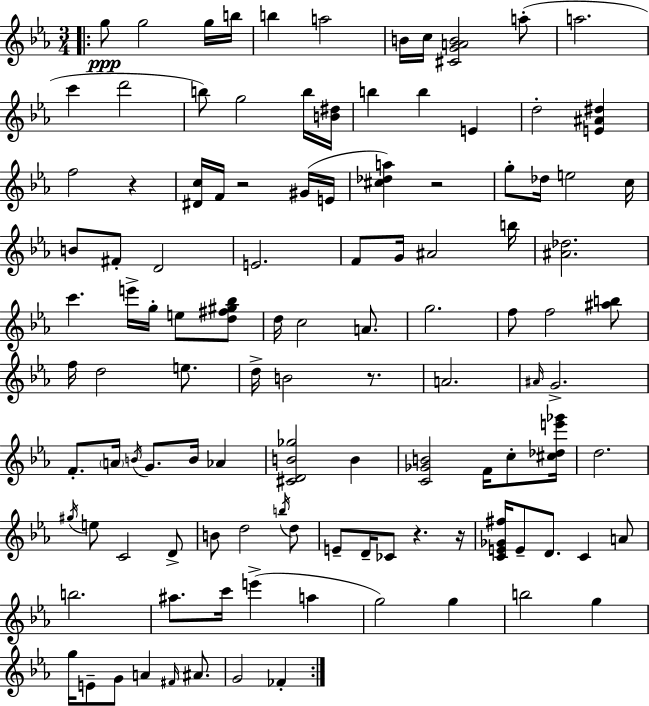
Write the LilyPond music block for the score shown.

{
  \clef treble
  \numericTimeSignature
  \time 3/4
  \key ees \major
  \repeat volta 2 { \bar ".|:" g''8\ppp g''2 g''16 b''16 | b''4 a''2 | b'16 c''16 <cis' g' a' b'>2 a''8-.( | a''2. | \break c'''4 d'''2 | b''8) g''2 b''16 <b' dis''>16 | b''4 b''4 e'4 | d''2-. <e' ais' dis''>4 | \break f''2 r4 | <dis' c''>16 f'16 r2 gis'16( e'16 | <cis'' des'' a''>4) r2 | g''8-. des''16 e''2 c''16 | \break b'8 fis'8-. d'2 | e'2. | f'8 g'16 ais'2 b''16 | <ais' des''>2. | \break c'''4. e'''16-> g''16-. e''8 <d'' fis'' gis'' bes''>8 | d''16 c''2 a'8. | g''2. | f''8 f''2 <ais'' b''>8 | \break f''16 d''2 e''8. | d''16-> b'2 r8. | a'2. | \grace { ais'16 } g'2.-> | \break f'8.-. \parenthesize a'16 \acciaccatura { b'16 } g'8. b'16 aes'4 | <cis' d' b' ges''>2 b'4 | <c' ges' b'>2 f'16 c''8-. <cis'' des'' e''' ges'''>16 | d''2. | \break \acciaccatura { gis''16 } e''8 c'2 d'8-> | b'8 d''2 \acciaccatura { b''16 } d''8 | e'8-- d'16-- ces'8 r4. r16 | <c' e' ges' fis''>16 e'8-- d'8. c'4 a'8 | \break b''2. | ais''8. c'''16 e'''4->( a''4 | g''2) g''4 | b''2 g''4 | \break g''16 e'8-- g'8 a'4 \grace { fis'16 } ais'8. | g'2 fes'4-. | }
}